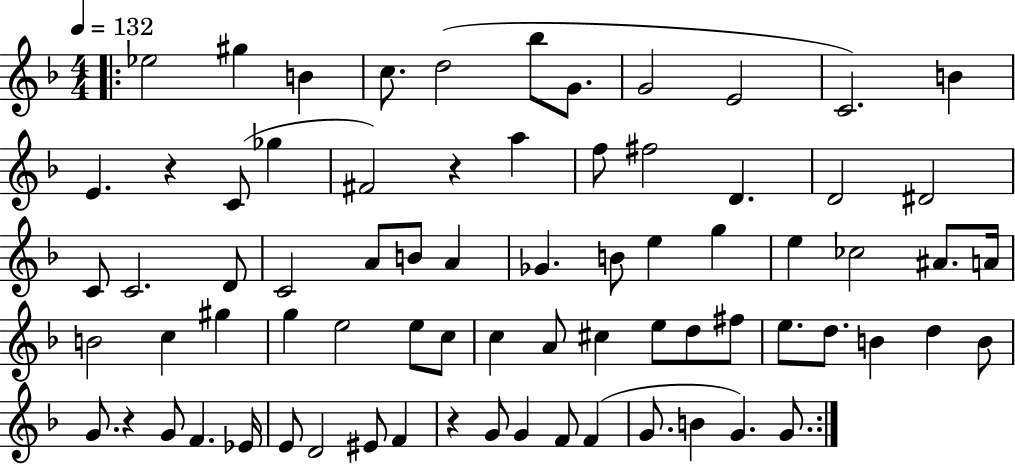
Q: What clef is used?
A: treble